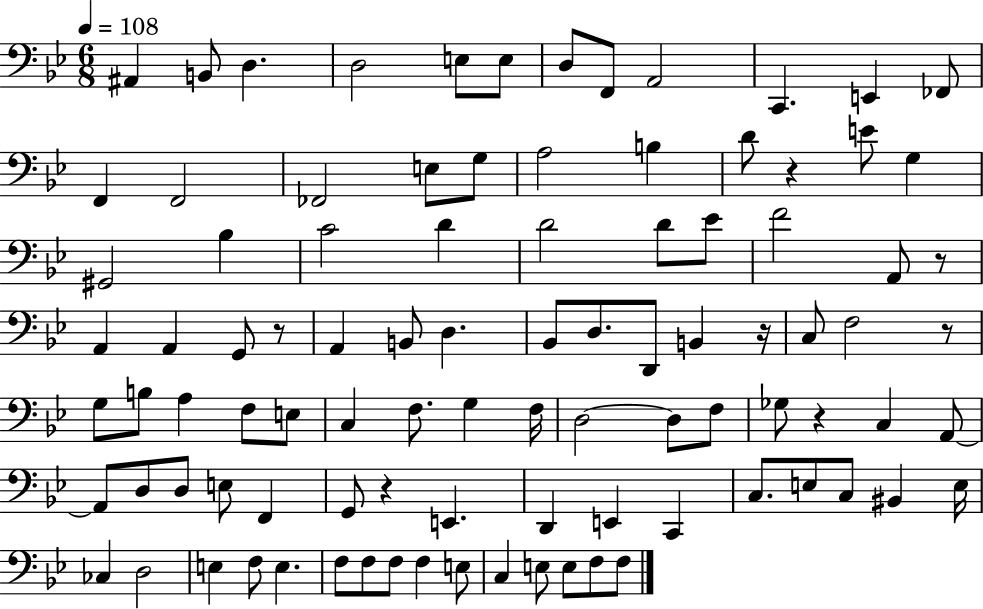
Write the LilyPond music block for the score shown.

{
  \clef bass
  \numericTimeSignature
  \time 6/8
  \key bes \major
  \tempo 4 = 108
  ais,4 b,8 d4. | d2 e8 e8 | d8 f,8 a,2 | c,4. e,4 fes,8 | \break f,4 f,2 | fes,2 e8 g8 | a2 b4 | d'8 r4 e'8 g4 | \break gis,2 bes4 | c'2 d'4 | d'2 d'8 ees'8 | f'2 a,8 r8 | \break a,4 a,4 g,8 r8 | a,4 b,8 d4. | bes,8 d8. d,8 b,4 r16 | c8 f2 r8 | \break g8 b8 a4 f8 e8 | c4 f8. g4 f16 | d2~ d8 f8 | ges8 r4 c4 a,8~ | \break a,8 d8 d8 e8 f,4 | g,8 r4 e,4. | d,4 e,4 c,4 | c8. e8 c8 bis,4 e16 | \break ces4 d2 | e4 f8 e4. | f8 f8 f8 f4 e8 | c4 e8 e8 f8 f8 | \break \bar "|."
}